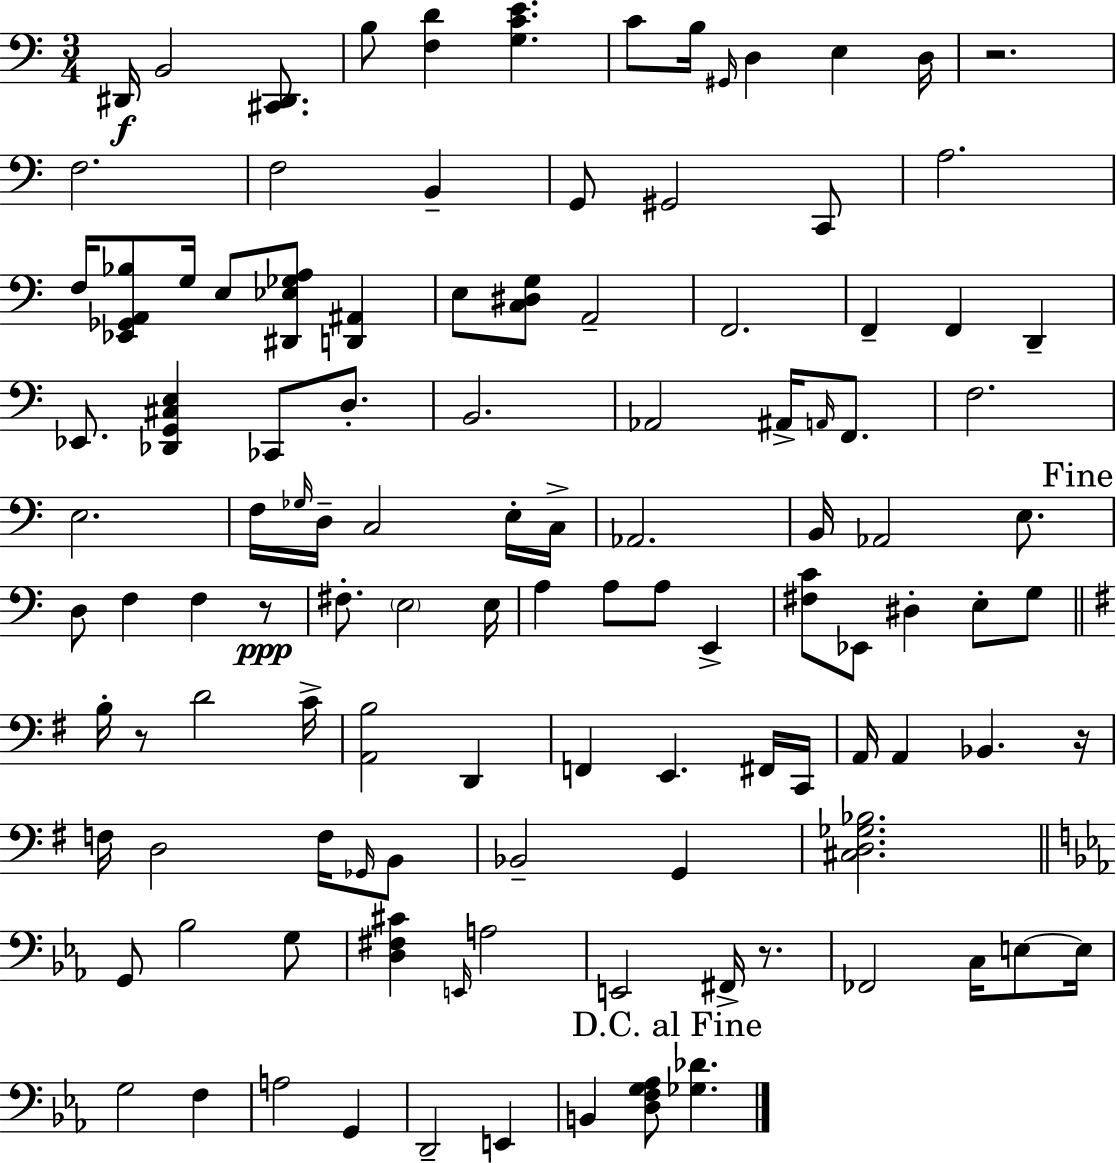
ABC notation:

X:1
T:
M:3/4
L:1/8
K:Am clef=bass
!f!^D,,/2 B,,4 [^C,,^D,,]3/2 | B, [F,D]2 [G,CE]3 | C B,/2 {^G,,/2} D,2 E,2 D,/2 | z6 |
F,6 | F,4 !tenuto!B,,2 | G,, ^G,,4 C,, | A,6 |
F,/2 [_E,,_G,,A,,_B,] =G,/2 =E, [^D,,_E,_G,A,] [=D,,^A,,]2 | E, [C,^D,G,] !tenuto!A,,4 | F,,6 | !tenuto!F,,2 F,,2 !tenuto!D,,2 |
_E,,3/2 [_D,,G,,^C,=E,]2 _C,, .=D,3/2 | B,,6 | _A,,4 !accent!^A,,/2 {=A,,/2} F,,3/2 | F,6 |
E,6 | F,/2 {_G,/2} !tenuto!D,/2 C,4 .E,/2 !accent!C,/2 | _A,,6 | B,,/2 _A,,4 E,3/2 "^Fine"|
D, F,2 F,2 !ppp!z | .^F,3/2 E,4 E,/2 | A,2 A, A, !accent!E,,2 | [^F,C] _E,, .^D,2 .=E, G, ||
K:G clef=bass
.B,/2 z D4 !accent!C/2 | [A,,B,]4 D,,2 | =F,,2 E,,3 ^F,,/2 C,,/2 | A,,/2 A,,2 _B,,3 z/2 |
=F,/2 D,4 =F,/2 {_G,,/2} B,, | !tenuto!_B,,4 G,,2 | [^C,D,_G,_B,]6 ||
K:Eb clef=bass
G,, B,4 G, | [D,^F,^C]2 {=E,,/2} =A,4 | =E,,4 !accent!^F,,/2 z3/2 | _F,,4 C,/2 =E,- =E,/2 |
G,4 F,2 | =A,4 G,,2 | !tenuto!D,,4 =E,,2 | =B,,2 [D,F,G,A,] [_G,_D]3 "^D.C. al Fine"|]